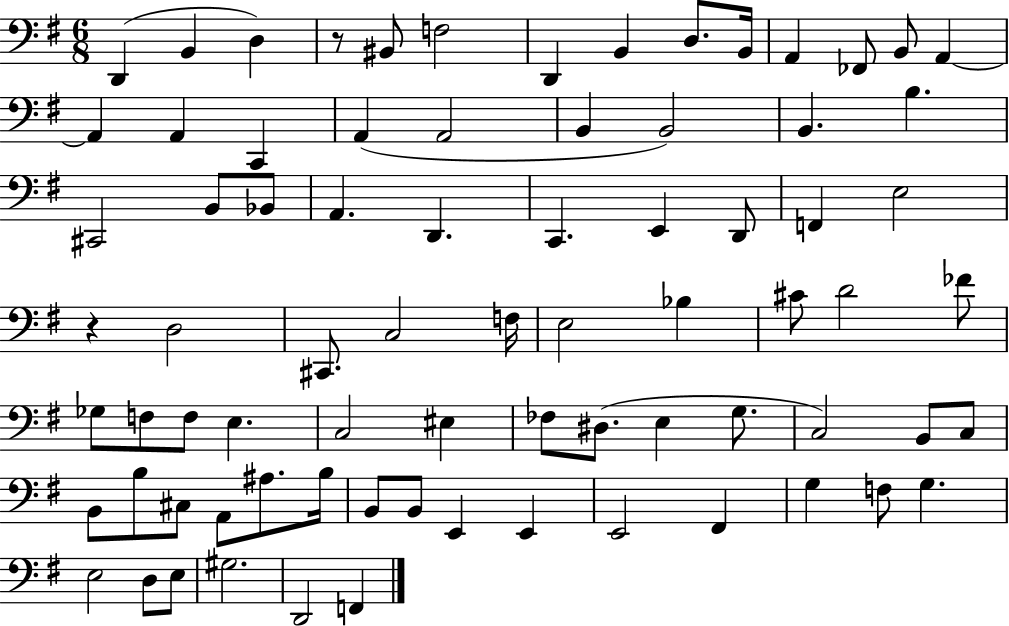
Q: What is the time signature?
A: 6/8